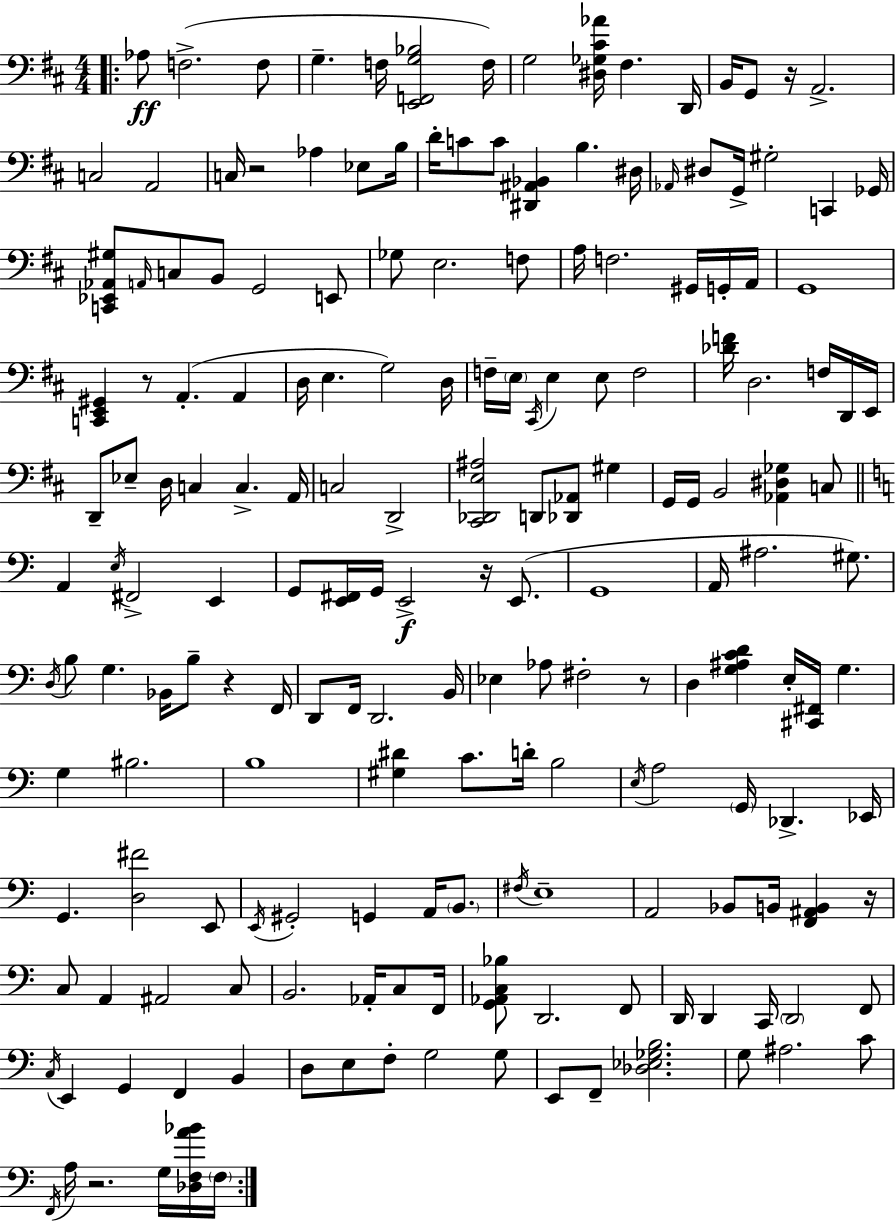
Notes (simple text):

Ab3/e F3/h. F3/e G3/q. F3/s [E2,F2,G3,Bb3]/h F3/s G3/h [D#3,Gb3,C#4,Ab4]/s F#3/q. D2/s B2/s G2/e R/s A2/h. C3/h A2/h C3/s R/h Ab3/q Eb3/e B3/s D4/s C4/e C4/e [D#2,A#2,Bb2]/q B3/q. D#3/s {Ab2/s} D#3/e G2/s G#3/h C2/q Gb2/s [C2,Eb2,Ab2,G#3]/e {A2/s} C3/e B2/e G2/h E2/e Gb3/e E3/h. F3/e A3/s F3/h. G#2/s G2/s A2/s G2/w [C2,E2,G#2]/q R/e A2/q. A2/q D3/s E3/q. G3/h D3/s F3/s E3/s {C#2/s} E3/q E3/e F3/h [Db4,F4]/s D3/h. F3/s D2/s E2/s D2/e Eb3/e D3/s C3/q C3/q. A2/s C3/h D2/h [C#2,Db2,E3,A#3]/h D2/e [Db2,Ab2]/e G#3/q G2/s G2/s B2/h [Ab2,D#3,Gb3]/q C3/e A2/q {E3/s} F#2/h E2/q G2/e [E2,F#2]/s G2/s E2/h R/s E2/e. G2/w A2/s A#3/h. G#3/e. {D3/s} B3/e G3/q. Bb2/s B3/e R/q F2/s D2/e F2/s D2/h. B2/s Eb3/q Ab3/e F#3/h R/e D3/q [G3,A#3,C4,D4]/q E3/s [C#2,F#2]/s G3/q. G3/q B#3/h. B3/w [G#3,D#4]/q C4/e. D4/s B3/h {E3/s} A3/h G2/s Db2/q. Eb2/s G2/q. [D3,F#4]/h E2/e {E2/s} G#2/h G2/q A2/s B2/e. {F#3/s} E3/w A2/h Bb2/e B2/s [F2,A#2,B2]/q R/s C3/e A2/q A#2/h C3/e B2/h. Ab2/s C3/e F2/s [G2,Ab2,C3,Bb3]/e D2/h. F2/e D2/s D2/q C2/s D2/h F2/e {C3/s} E2/q G2/q F2/q B2/q D3/e E3/e F3/e G3/h G3/e E2/e F2/e [Db3,Eb3,Gb3,B3]/h. G3/e A#3/h. C4/e {F2/s} A3/s R/h. G3/s [Db3,F3,A4,Bb4]/s F3/s